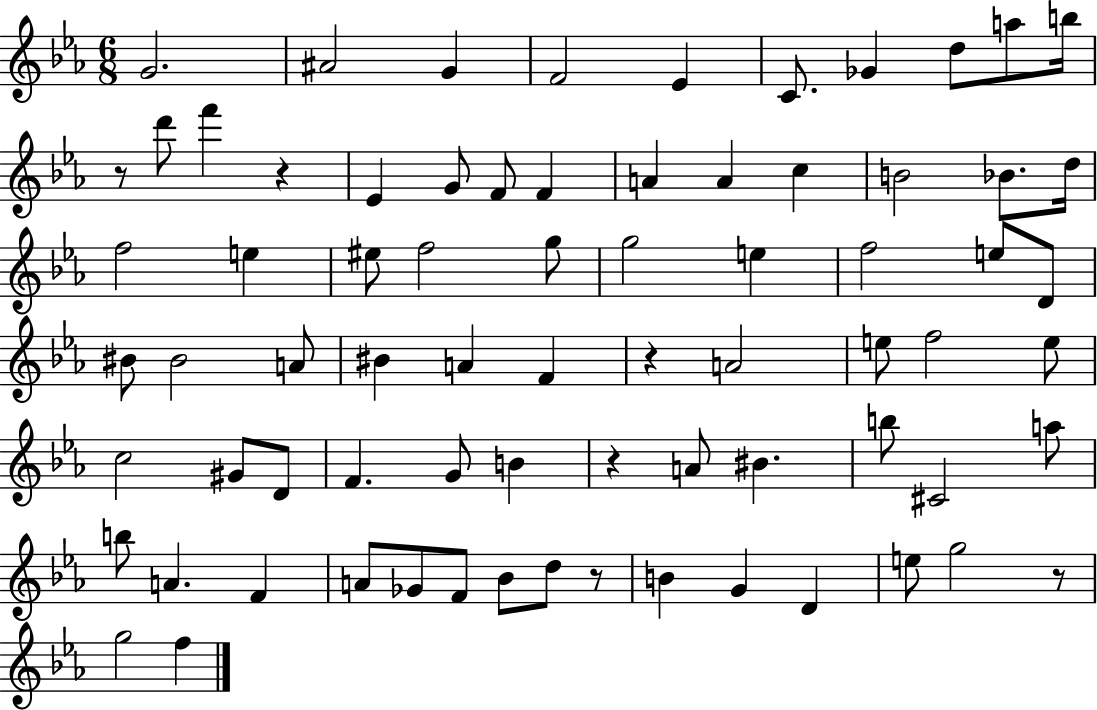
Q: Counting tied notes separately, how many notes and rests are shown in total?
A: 74